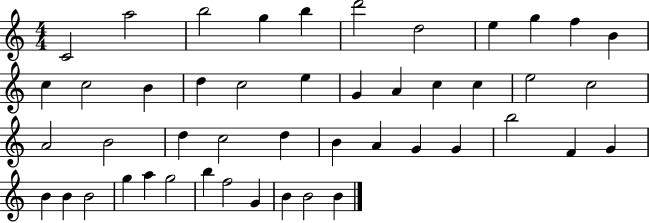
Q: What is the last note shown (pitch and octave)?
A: B4